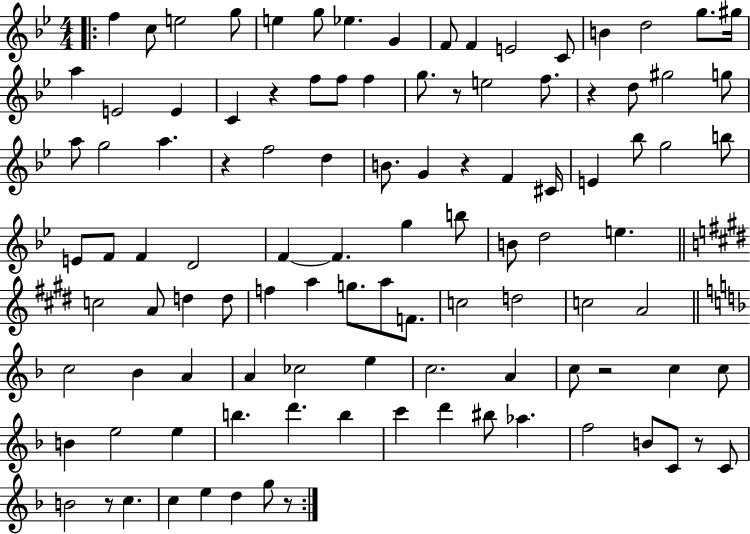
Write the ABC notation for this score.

X:1
T:
M:4/4
L:1/8
K:Bb
|: f2 c =e4 g | =e2 g _e3 G2 | F F2 =E4 C | =B2 d4 g3/2 ^g/2 |
a2 =E4 =E2 | C2 z2 f f f2 | g3/2 z =e4 f3/2 | z2 d ^g4 =g |
a g4 a3 | z2 f4 d2 | =B3/2 G2 z2 F2 ^C/2 | =E2 b g4 =b |
=E F F2 D4 | F2- F3 g2 =b | =B d4 =e3 ||
K:E
=c4 A =d2 =d | =f2 a2 =g3/2 a =F3/2 | =c4 =d4 | =c4 A4 ||
K:Dm
c4 B2 A2 | A2 _c4 e2 | c6 A2 | c z4 c2 c |
=B2 e4 e2 | =b3 d'3 =b2 | c'2 d'2 ^b _a3 | f4 =B C z C |
=B4 z c3 | c2 e2 d2 g z :|